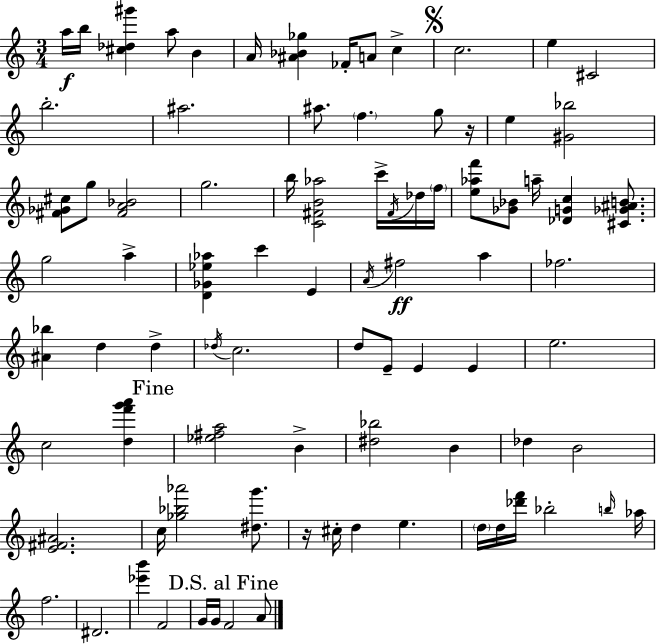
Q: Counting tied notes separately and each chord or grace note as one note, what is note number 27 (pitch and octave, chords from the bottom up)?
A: C6